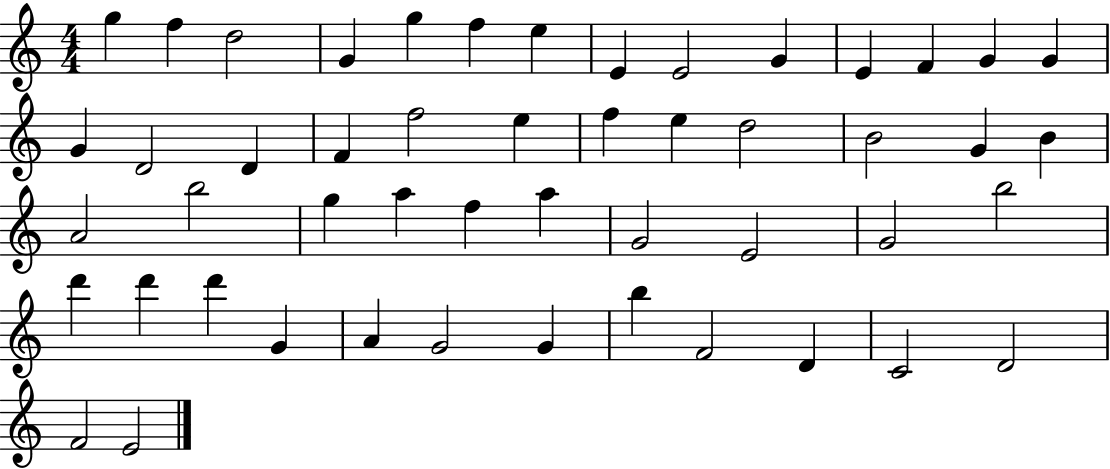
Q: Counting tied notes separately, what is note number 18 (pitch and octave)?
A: F4